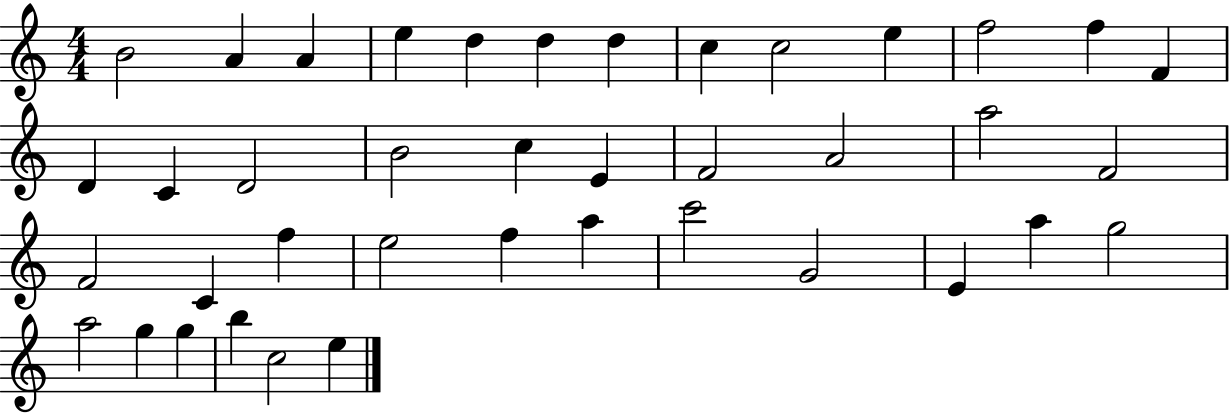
{
  \clef treble
  \numericTimeSignature
  \time 4/4
  \key c \major
  b'2 a'4 a'4 | e''4 d''4 d''4 d''4 | c''4 c''2 e''4 | f''2 f''4 f'4 | \break d'4 c'4 d'2 | b'2 c''4 e'4 | f'2 a'2 | a''2 f'2 | \break f'2 c'4 f''4 | e''2 f''4 a''4 | c'''2 g'2 | e'4 a''4 g''2 | \break a''2 g''4 g''4 | b''4 c''2 e''4 | \bar "|."
}